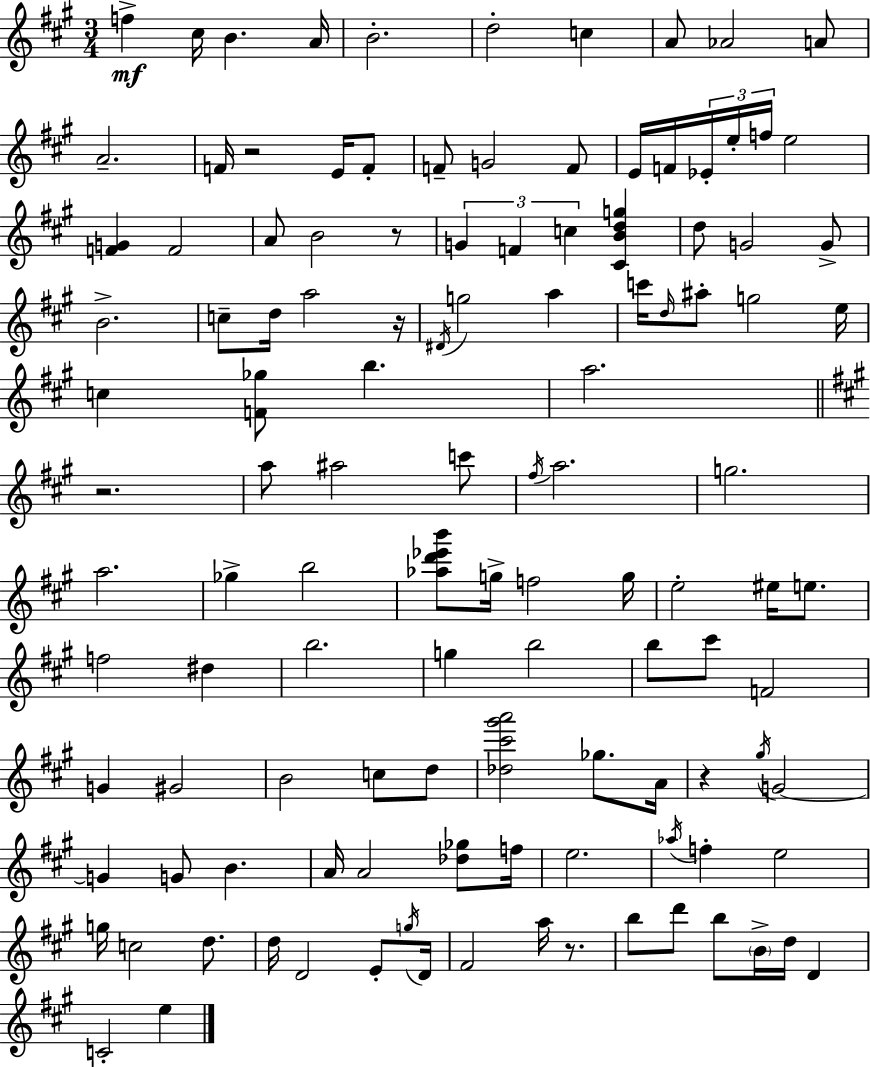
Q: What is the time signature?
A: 3/4